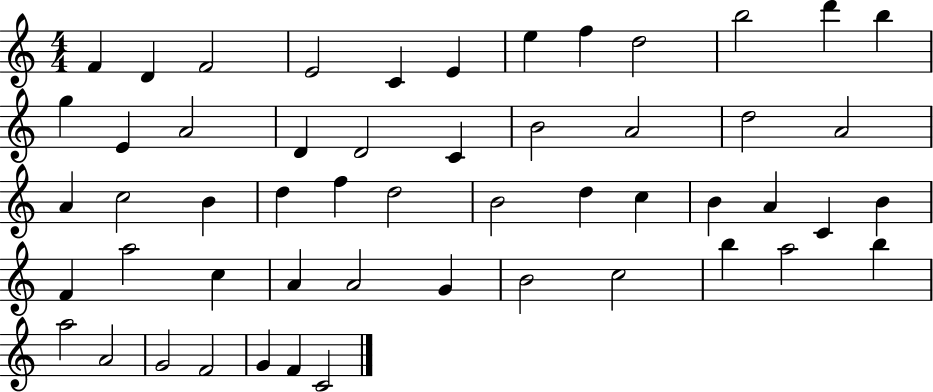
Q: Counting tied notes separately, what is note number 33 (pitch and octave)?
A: A4